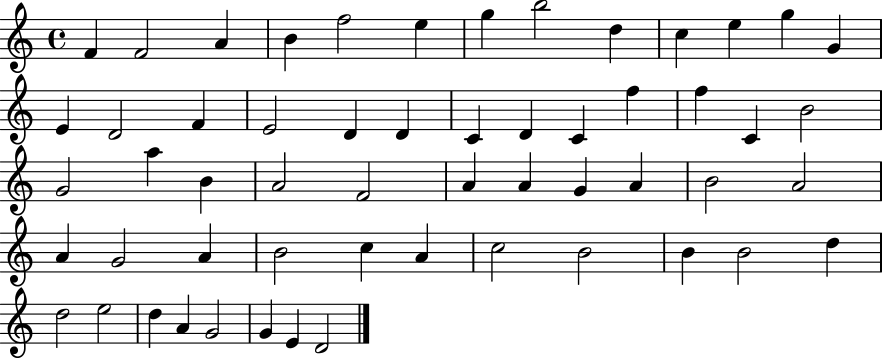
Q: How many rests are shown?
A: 0